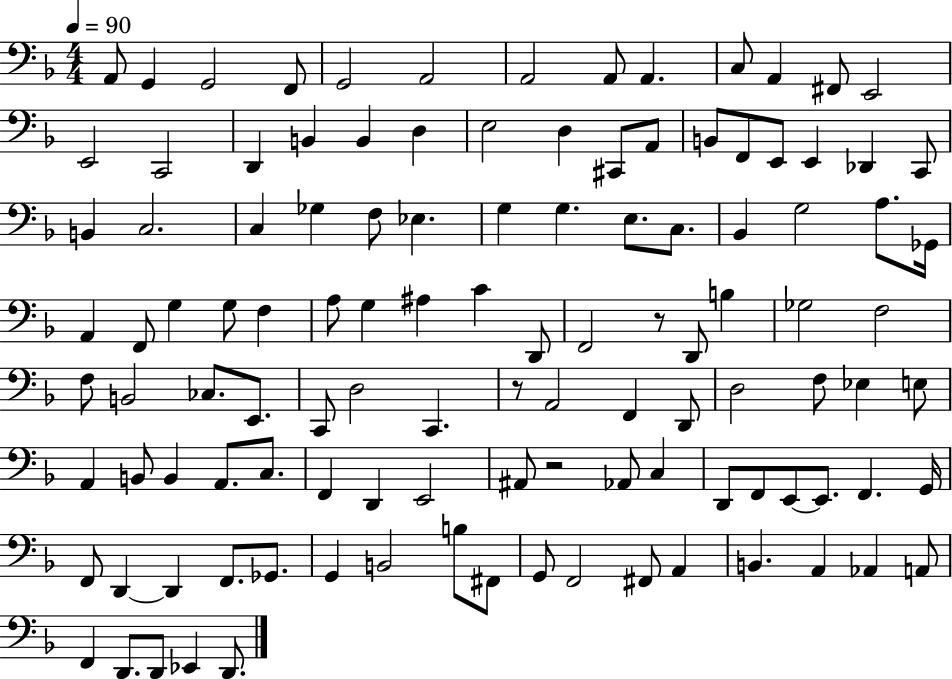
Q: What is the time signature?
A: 4/4